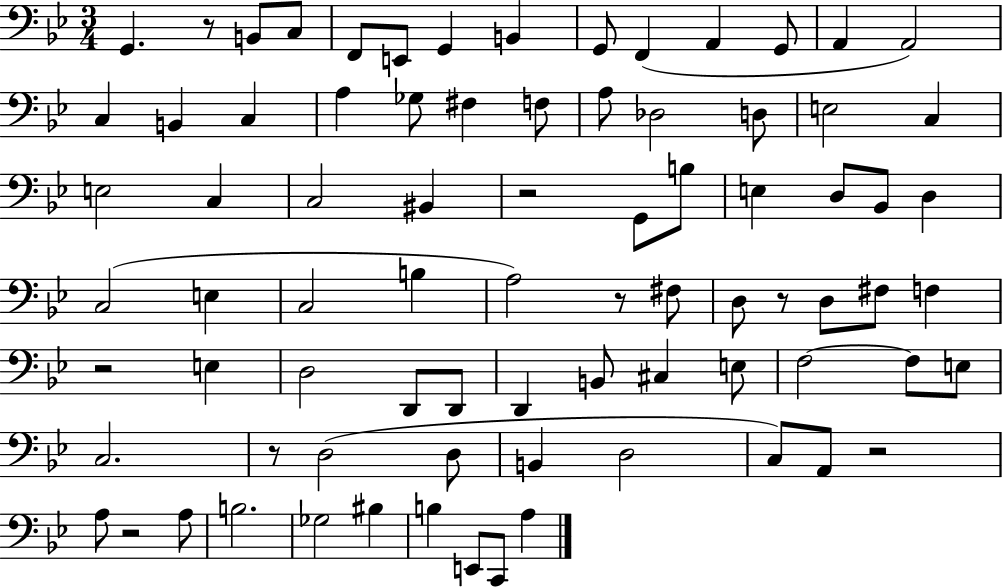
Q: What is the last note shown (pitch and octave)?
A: A3